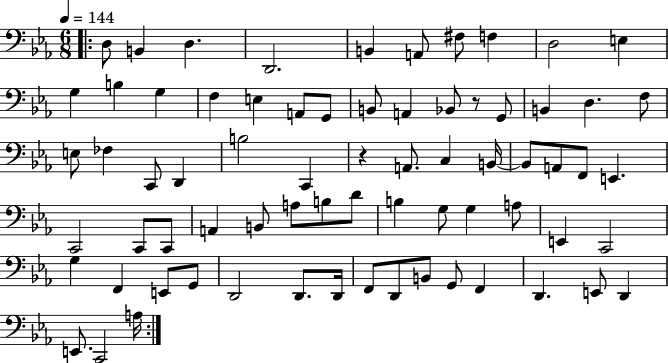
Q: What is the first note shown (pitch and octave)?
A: D3